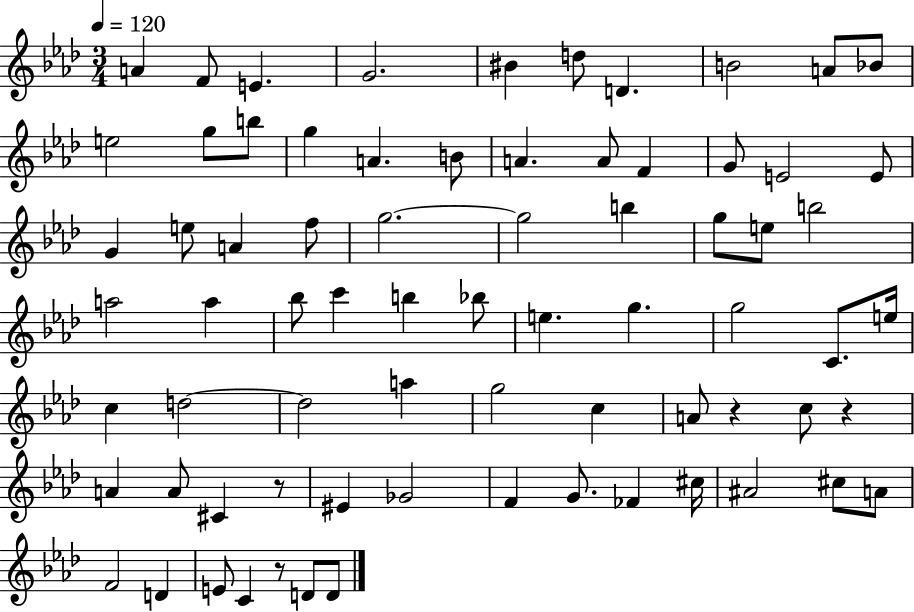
{
  \clef treble
  \numericTimeSignature
  \time 3/4
  \key aes \major
  \tempo 4 = 120
  a'4 f'8 e'4. | g'2. | bis'4 d''8 d'4. | b'2 a'8 bes'8 | \break e''2 g''8 b''8 | g''4 a'4. b'8 | a'4. a'8 f'4 | g'8 e'2 e'8 | \break g'4 e''8 a'4 f''8 | g''2.~ | g''2 b''4 | g''8 e''8 b''2 | \break a''2 a''4 | bes''8 c'''4 b''4 bes''8 | e''4. g''4. | g''2 c'8. e''16 | \break c''4 d''2~ | d''2 a''4 | g''2 c''4 | a'8 r4 c''8 r4 | \break a'4 a'8 cis'4 r8 | eis'4 ges'2 | f'4 g'8. fes'4 cis''16 | ais'2 cis''8 a'8 | \break f'2 d'4 | e'8 c'4 r8 d'8 d'8 | \bar "|."
}